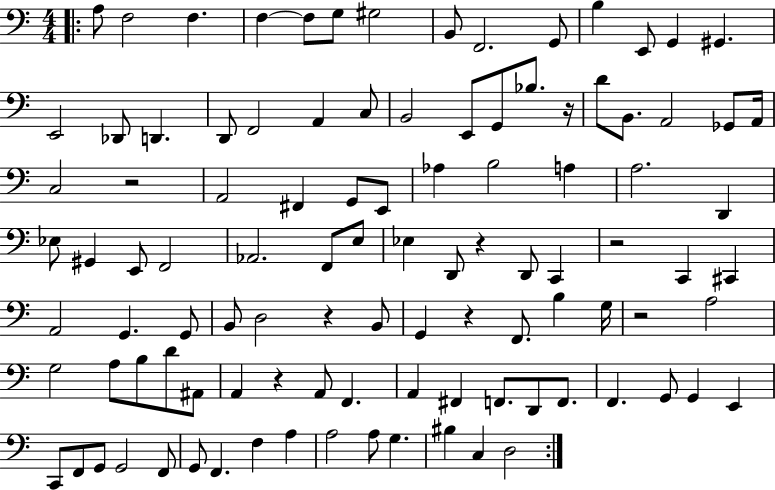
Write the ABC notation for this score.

X:1
T:
M:4/4
L:1/8
K:C clef=bass
|: A, F,4 F,3 | F,2- F, G, ^G,4 | B,, F,,6 G,, | B,2 E,, G,,2 ^G,,3 |
E,,4 _D,, =D,,3 | D,, F,,4 A,,2 C, | B,,4 E,, G,, _B,3/2 z/2 | D B,,3/2 A,,4 _G,, A,,/2 |
C,4 z4 | A,,4 ^F,,2 G,, E,, | _A,2 B,4 =A,2 | A,6 D,,2 |
_E, ^G,,2 =E,, F,,4 | _A,,6 F,, E, | _E,2 D,, z2 D,, C,,2 | z4 C,,2 ^C,,2 |
A,,4 G,,3 G,, | B,, D,4 z2 B,, | G,,2 z2 F,,3/2 B,2 G,/2 | z4 A,4 |
G,4 A, B, D ^A,, | A,,2 z2 A,, F,,3 | A,,2 ^F,,2 =F,,3/2 D,, =F,,3/2 | F,,3 G,, G,,2 E,,2 |
C,, F,, G,, G,,4 F,, | G,, F,,3 F,2 A,2 | A,4 A, G,3 | ^B,2 C,2 D,4 :|